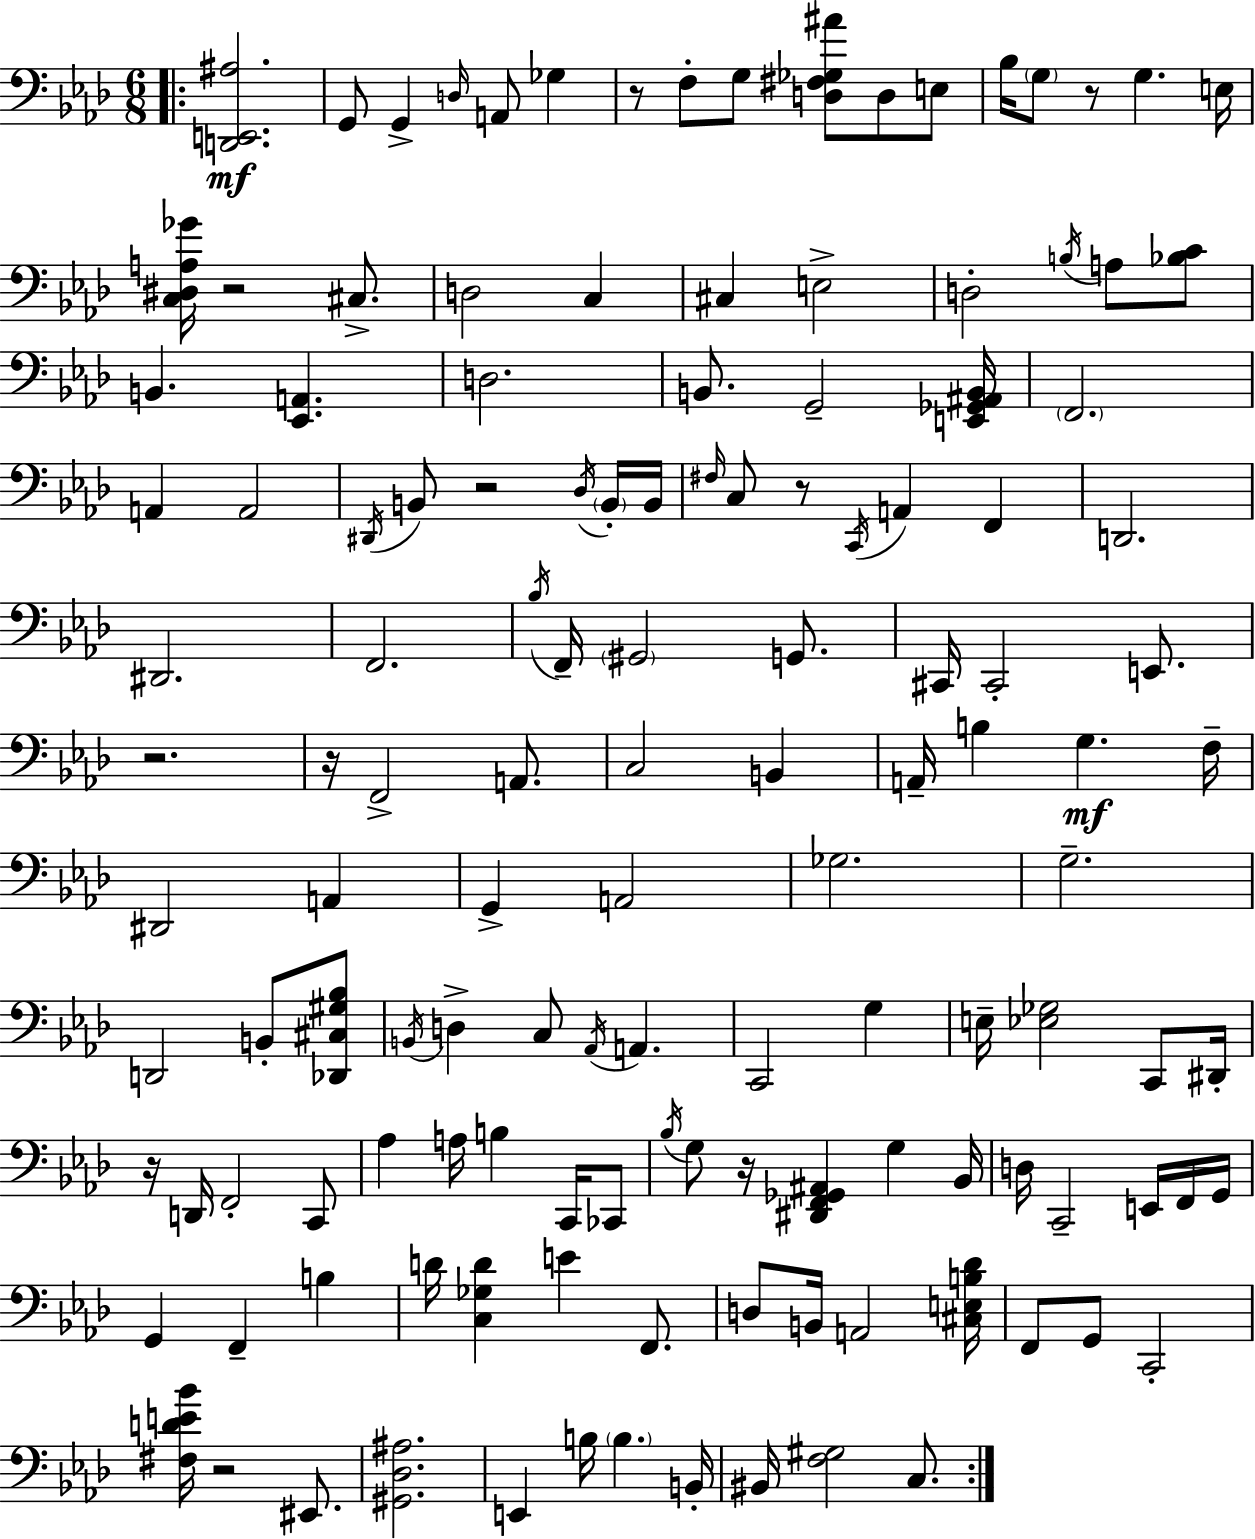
{
  \clef bass
  \numericTimeSignature
  \time 6/8
  \key f \minor
  \repeat volta 2 { \bar ".|:" <d, e, ais>2.\mf | g,8 g,4-> \grace { d16 } a,8 ges4 | r8 f8-. g8 <d fis ges ais'>8 d8 e8 | bes16 \parenthesize g8 r8 g4. e16 | \break <c dis a ges'>16 r2 cis8.-> | d2 c4 | cis4 e2-> | d2-. \acciaccatura { b16 } a8 <bes c'>8 | \break b,4. <ees, a,>4. | d2. | b,8. g,2-- <e, ges, ais, b,>16 | \parenthesize f,2. | \break a,4 a,2 | \acciaccatura { dis,16 } b,8 r2 \acciaccatura { des16 } \parenthesize b,16-. b,16 | \grace { fis16 } c8 r8 \acciaccatura { c,16 } a,4 f,4 | d,2. | \break dis,2. | f,2. | \acciaccatura { bes16 } f,16-- \parenthesize gis,2 g,8. | cis,16 cis,2-. e,8. | \break r2. | r16 f,2-> a,8. | c2 b,4 | a,16-- b4 g4.\mf f16-- | \break dis,2 a,4 | g,4-> a,2 | ges2. | g2.-- | \break d,2 b,8-. <des, cis gis bes>8 | \acciaccatura { b,16 } d4-> c8 \acciaccatura { aes,16 } a,4. | c,2 g4 | e16-- <ees ges>2 c,8 dis,16-. | \break r16 d,16 f,2-. c,8 | aes4 a16 b4 c,16 ces,8 | \acciaccatura { bes16 } g8 r16 <dis, f, ges, ais,>4 g4 bes,16 | d16 c,2-- e,16 f,16 g,16 | \break g,4 f,4-- b4 | d'16 <c ges d'>4 e'4 f,8. | d8 b,16 a,2 <cis e b des'>16 | f,8 g,8 c,2-. | \break <fis d' e' bes'>16 r2 eis,8. | <gis, des ais>2. | e,4 b16 \parenthesize b4. b,16-. | bis,16 <f gis>2 c8. | \break }
}